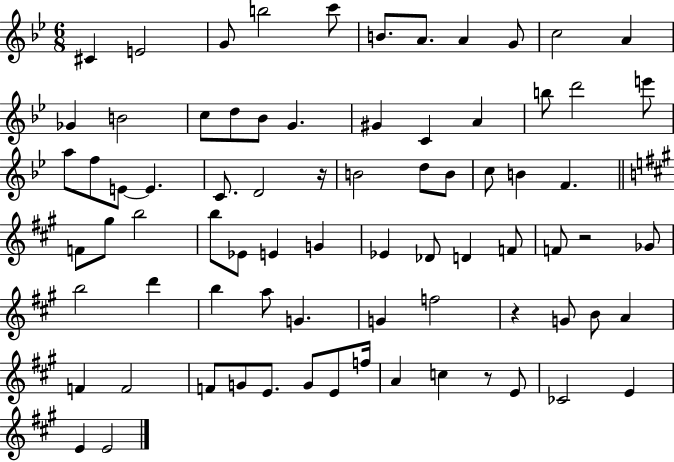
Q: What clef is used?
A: treble